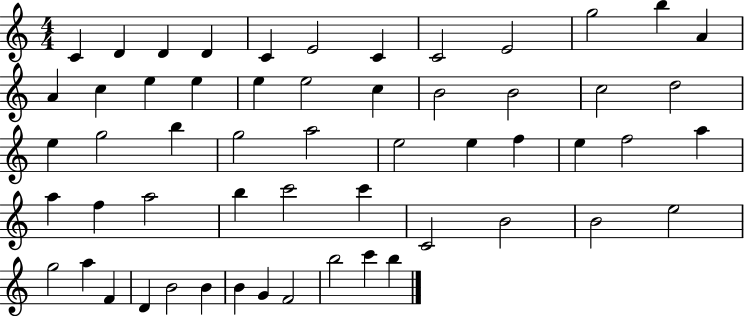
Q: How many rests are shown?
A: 0